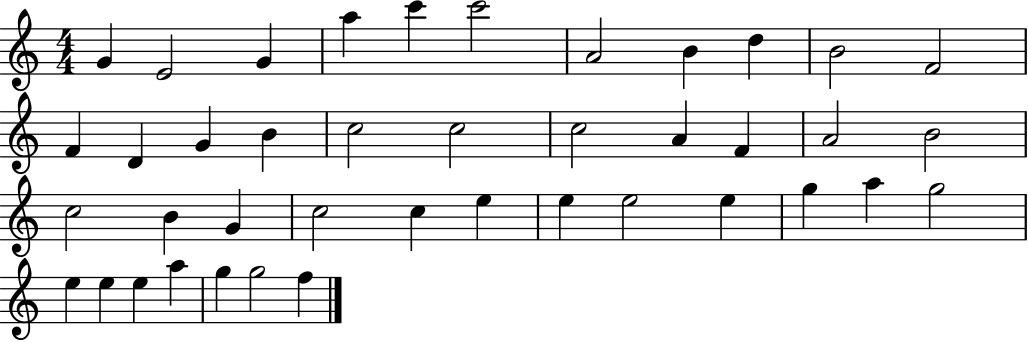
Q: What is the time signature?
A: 4/4